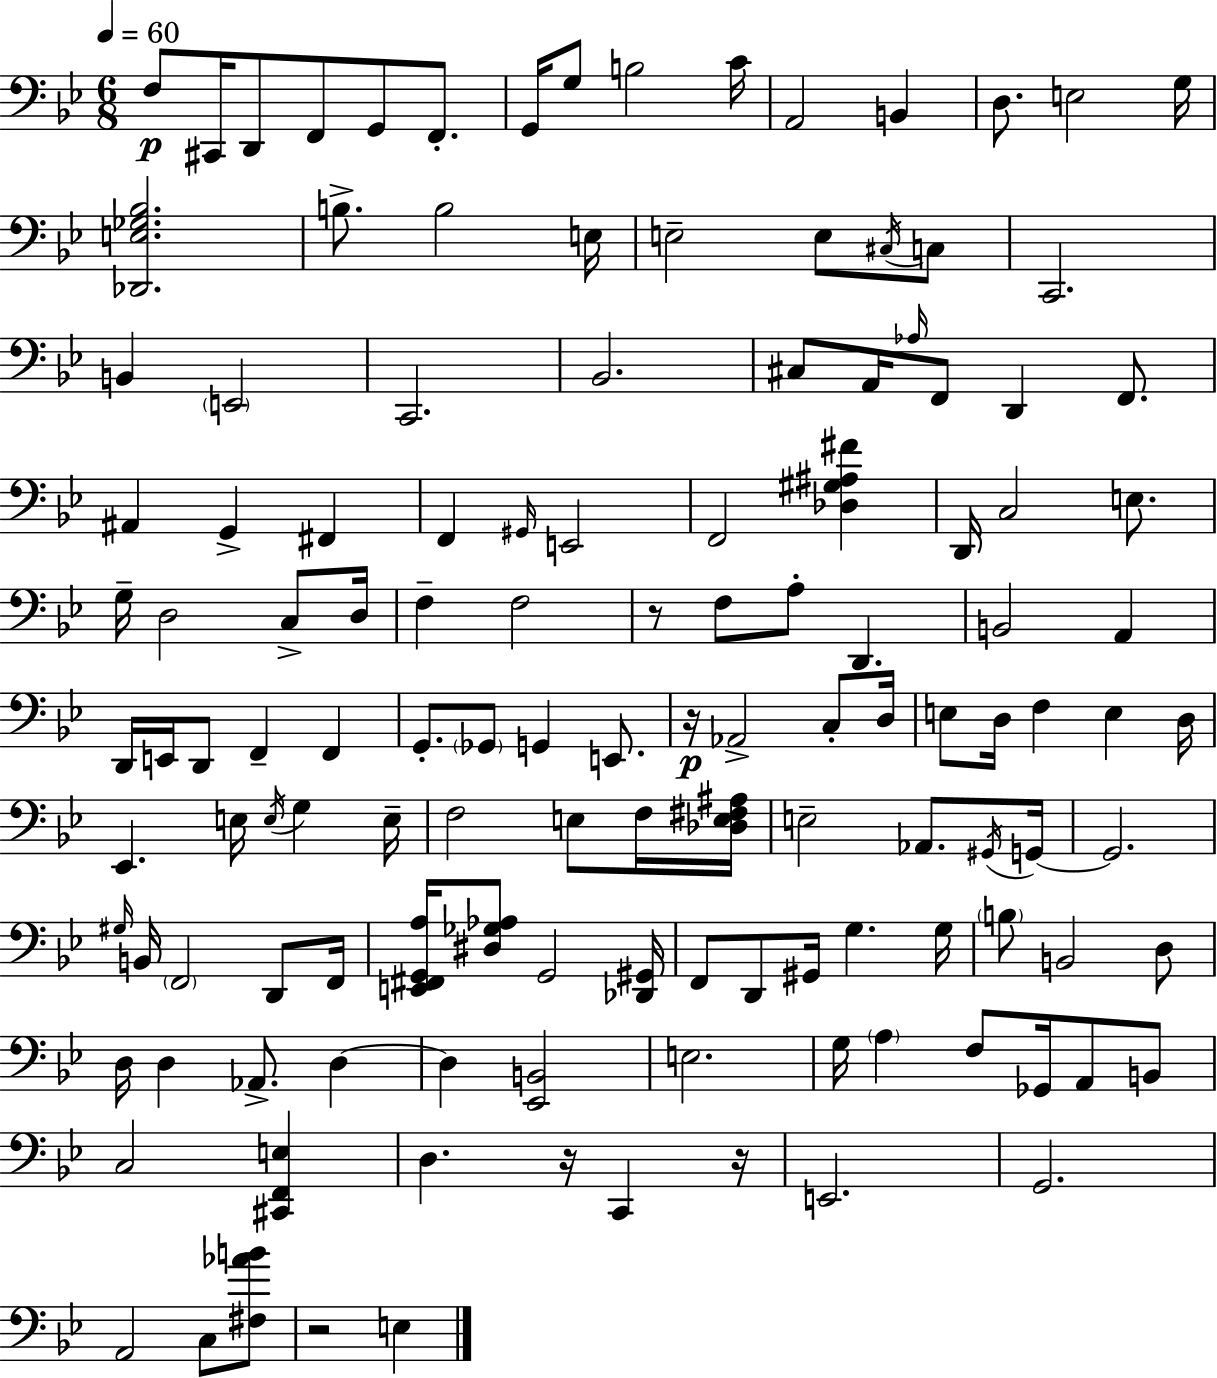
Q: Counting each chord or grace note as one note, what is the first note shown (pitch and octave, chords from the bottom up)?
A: F3